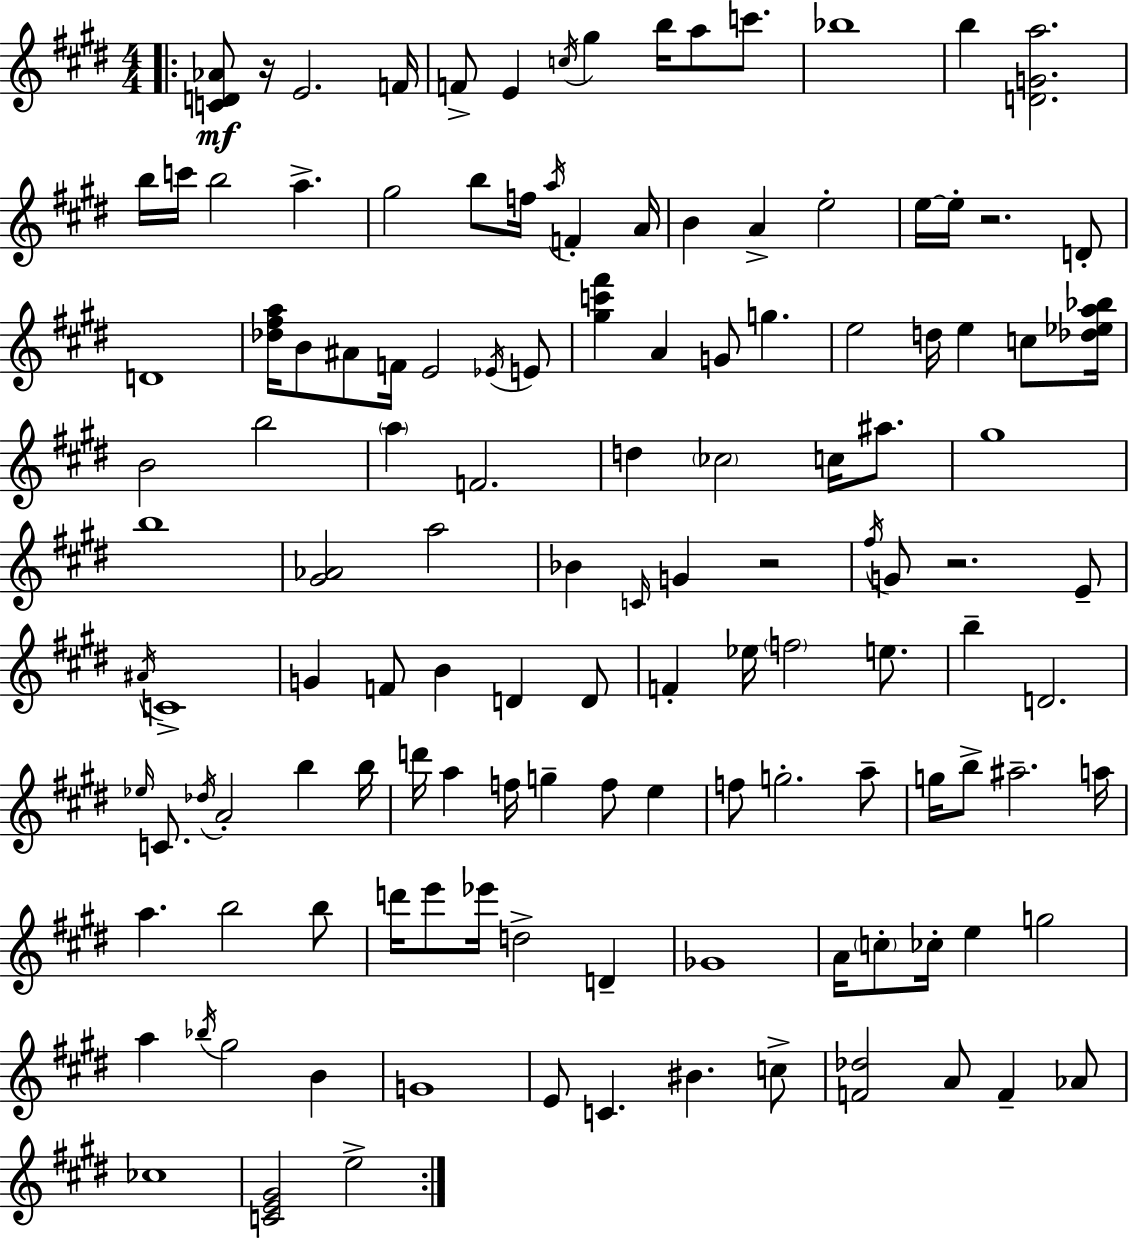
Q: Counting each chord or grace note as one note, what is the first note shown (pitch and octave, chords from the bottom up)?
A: [C4,D4,Ab4]